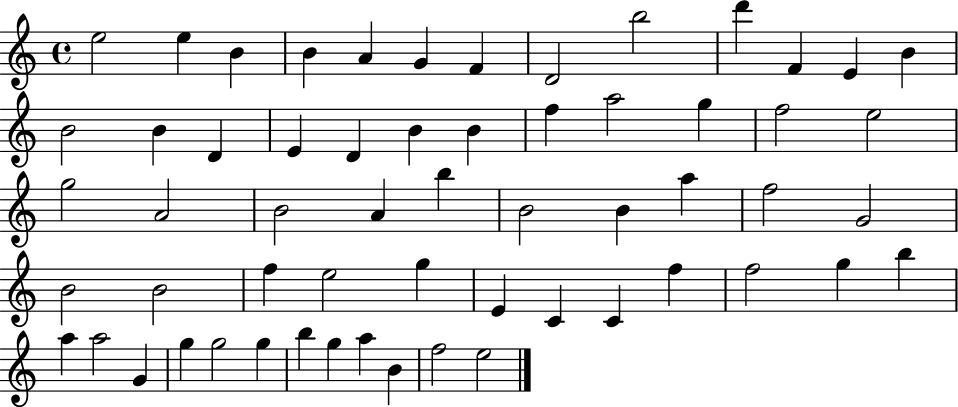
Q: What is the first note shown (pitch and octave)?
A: E5